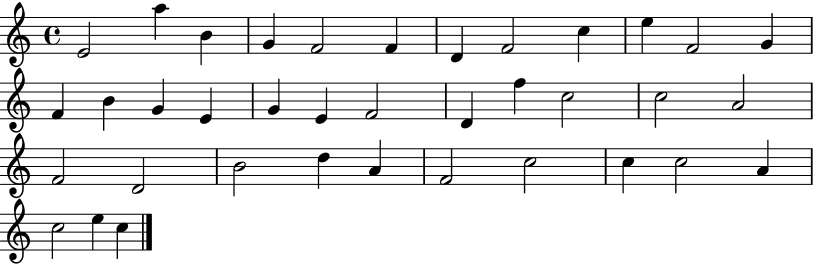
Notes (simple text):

E4/h A5/q B4/q G4/q F4/h F4/q D4/q F4/h C5/q E5/q F4/h G4/q F4/q B4/q G4/q E4/q G4/q E4/q F4/h D4/q F5/q C5/h C5/h A4/h F4/h D4/h B4/h D5/q A4/q F4/h C5/h C5/q C5/h A4/q C5/h E5/q C5/q